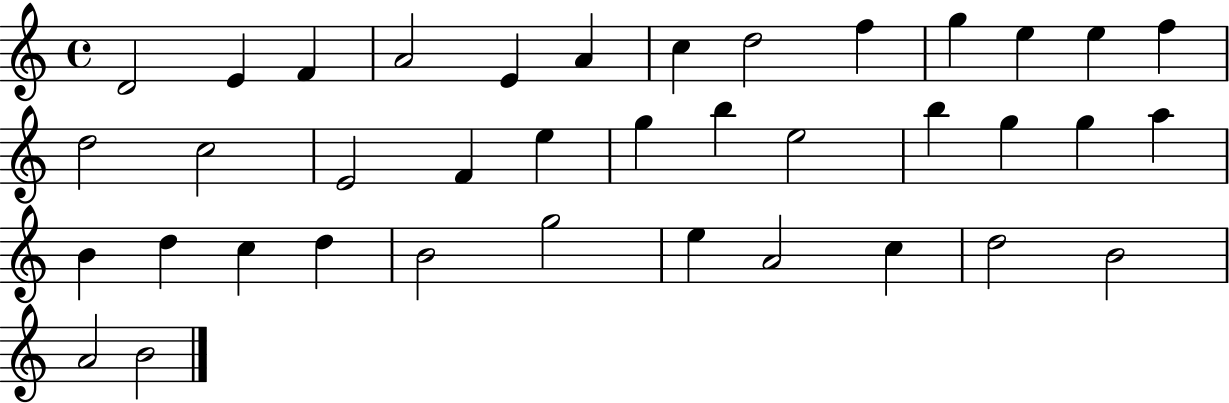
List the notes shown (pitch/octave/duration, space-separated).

D4/h E4/q F4/q A4/h E4/q A4/q C5/q D5/h F5/q G5/q E5/q E5/q F5/q D5/h C5/h E4/h F4/q E5/q G5/q B5/q E5/h B5/q G5/q G5/q A5/q B4/q D5/q C5/q D5/q B4/h G5/h E5/q A4/h C5/q D5/h B4/h A4/h B4/h